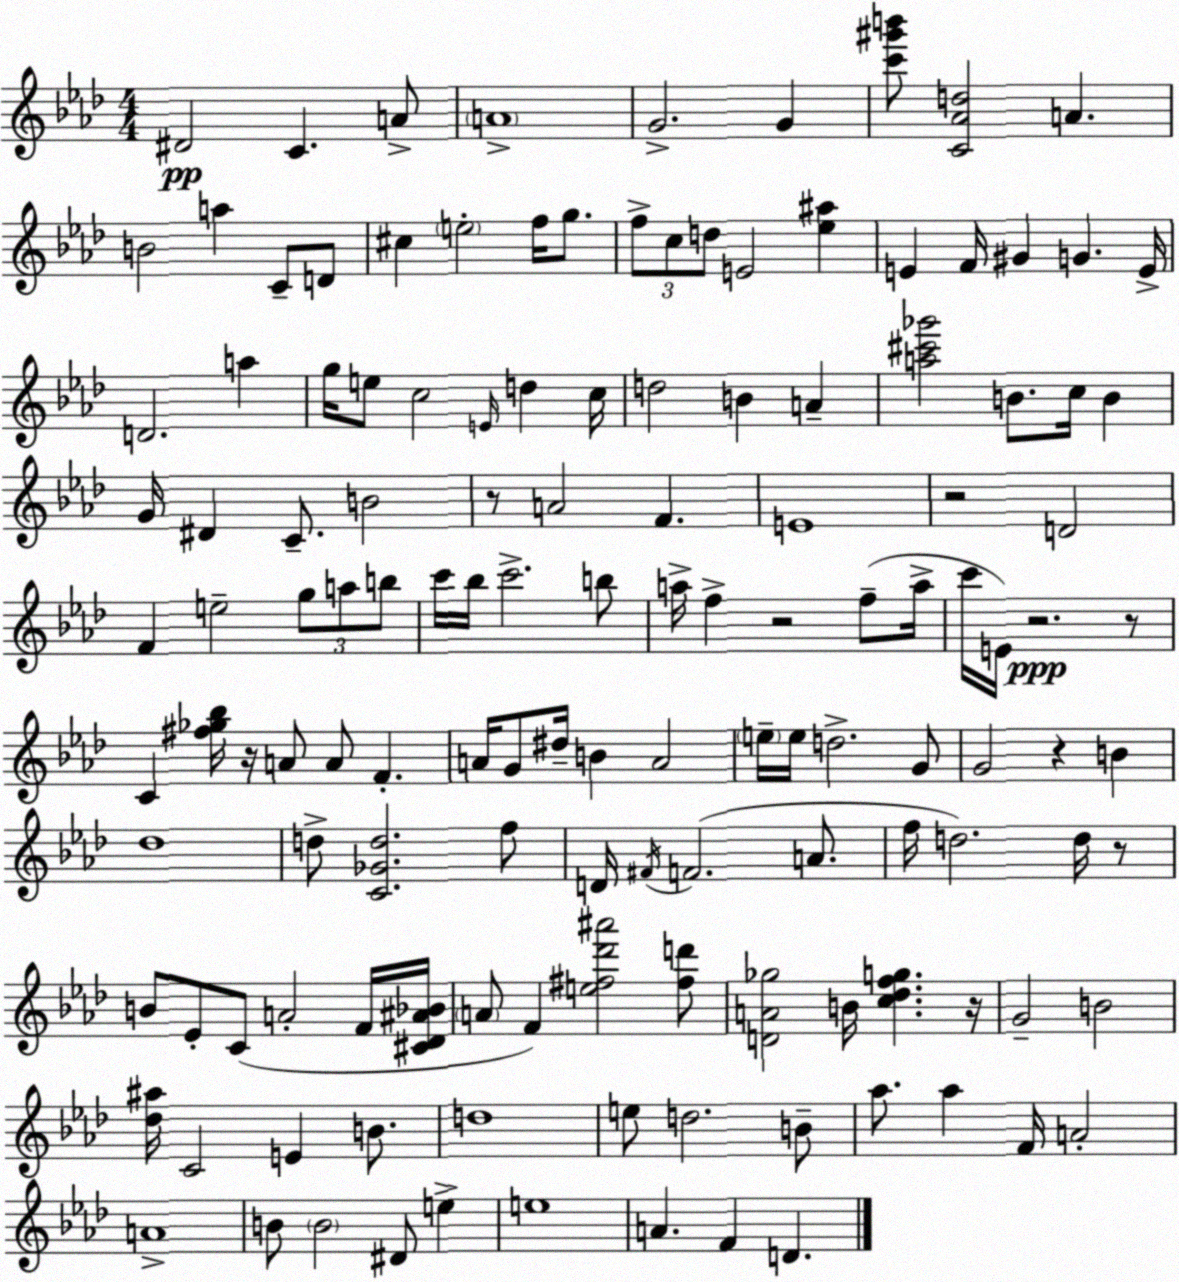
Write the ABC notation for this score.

X:1
T:
M:4/4
L:1/8
K:Fm
!pp!^D4 C3 !accent!=A | !accent!=A8 | !accent!G6 G2 | [c'^g'=b'] [CA=d]4 =A3 |
=B4 =a2 !tenuto!C =D | ^c2 .=e4 f/2 g3/2 | (3!accent!f c =d =E4 [_e^a]2 | =E2 F/2 ^G2 =G3 !accent!=E/2 |
=D6 =a2 | g/2 =e c4 {=E/2} =d2 c/2 | =d4 =B2 !tenuto!=A2 | [=a^c'_g']4 =B3/2 =c/2 =B2 |
G/2 ^D2 !tenuto!C3/2 =B4 | z =A4 F3 | =E8 | z4 =D4 |
F2 !tenuto!=e4 (3g =a =b | c'/2 b/2 !accent!c'6 =b | !accent!=a/2 !accent!f2 z4 (!tenuto!f !accent!=a/2 | c'/2 =E/2) !ppp!z6 z |
C2 [^f_gb]/2 z/2 =A =A .=F3 | =A/2 G !tenuto!^d/2 =B2 =A4 | !tenuto!=e/2 =e/2 !accent!=d6 G | G4 z2 =B2 |
d8 | !accent!=d [C_G=d]6 f | =D/2 {/^F/2} (=F6 =A3/2 | f/2 =d6) =d/2 z |
=B .E (C .=A4 F/2 [^CD^A_B]/2 | =A F2) [=e^fd'^a']4 [^f=d'] | [=D=A_g]4 =B/2 [c_df=g]3 z/2 | !tenuto!G4 =B4 |
[d^a]/2 C4 =E2 =B3/2 | =d8 | =e =d6 !tenuto!=B | a3/2 a2 F/2 .=A4 |
!accent!=A8 | =B =B4 ^D !accent!=e2 | =e8 | =A3 F2 =D3 |]